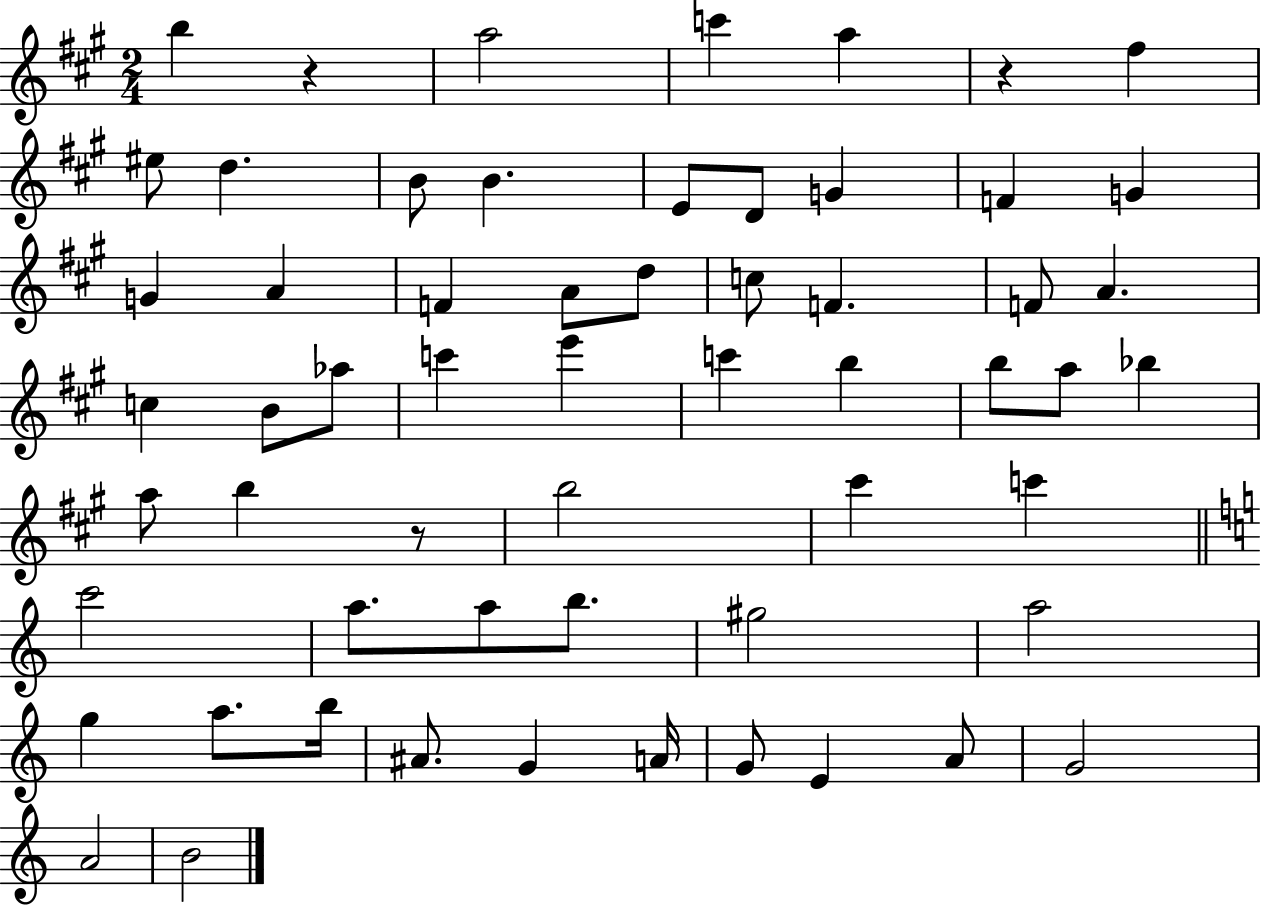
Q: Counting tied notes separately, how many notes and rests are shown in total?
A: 59